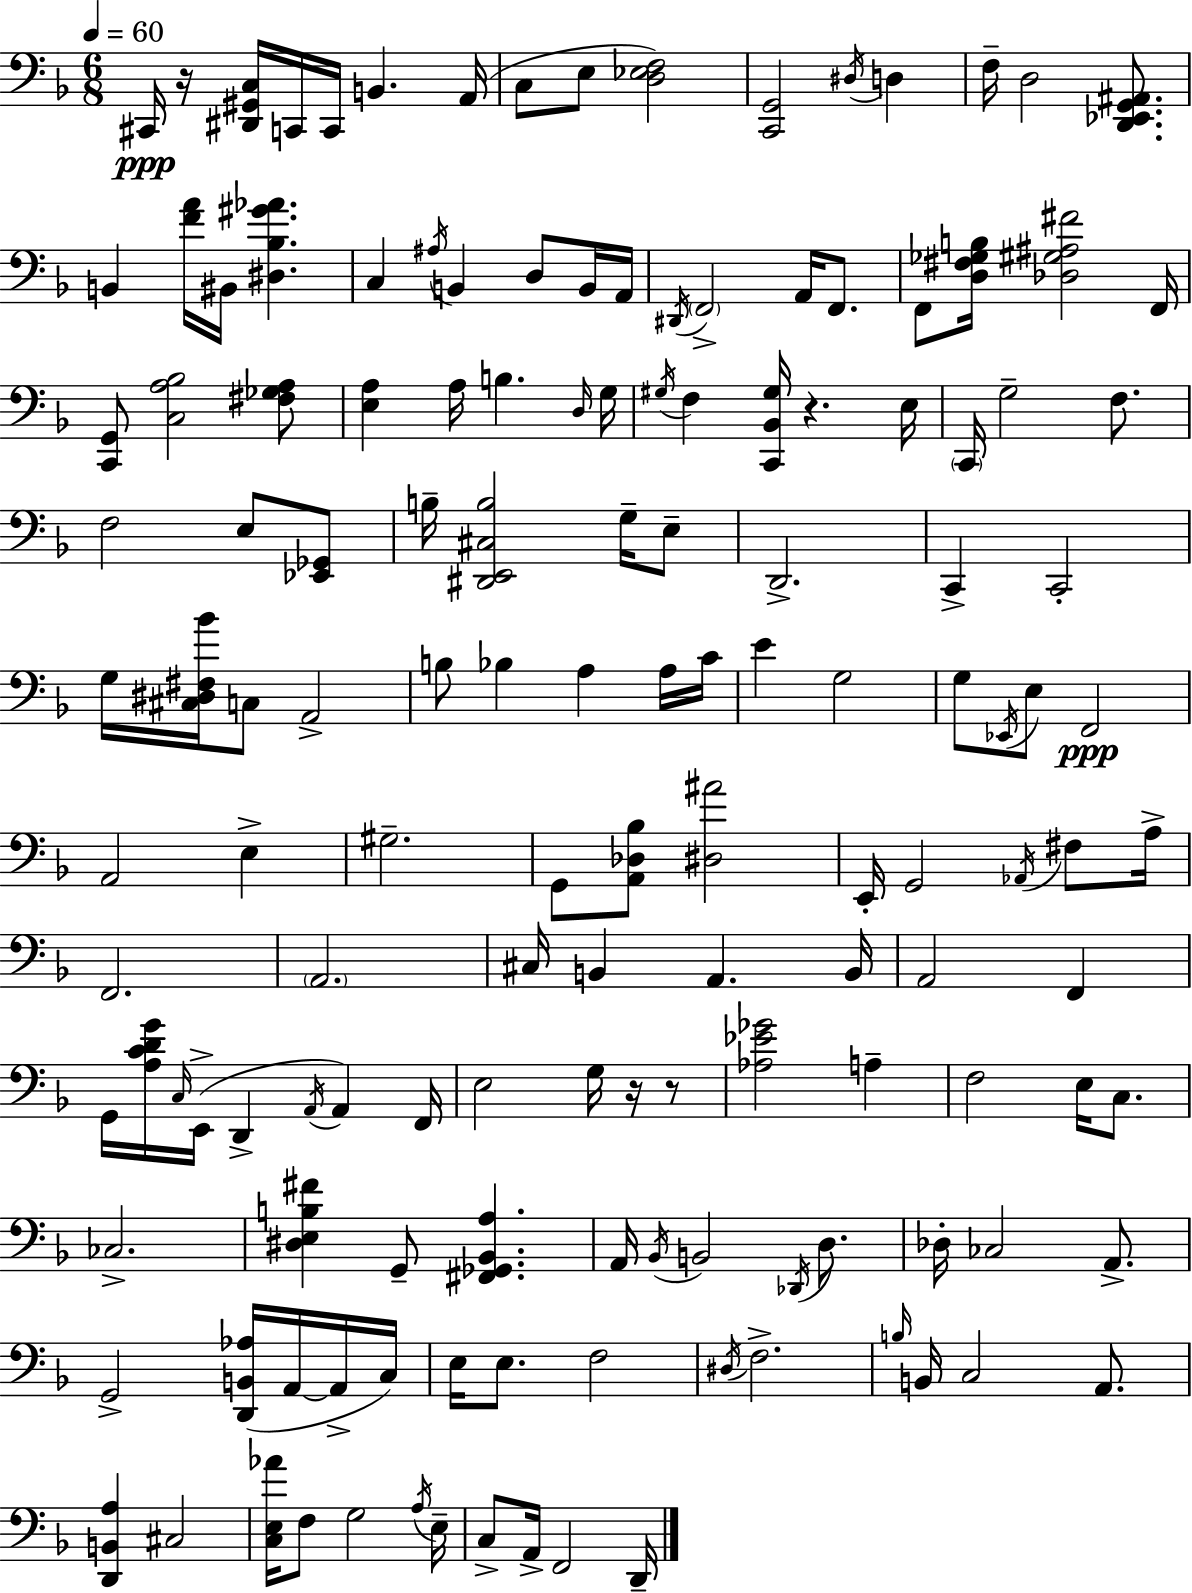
{
  \clef bass
  \numericTimeSignature
  \time 6/8
  \key d \minor
  \tempo 4 = 60
  cis,16\ppp r16 <dis, gis, c>16 c,16 c,16 b,4. a,16( | c8 e8 <d ees f>2) | <c, g,>2 \acciaccatura { dis16 } d4 | f16-- d2 <d, ees, g, ais,>8. | \break b,4 <f' a'>16 bis,16 <dis bes gis' aes'>4. | c4 \acciaccatura { ais16 } b,4 d8 b,16 a,16 | \acciaccatura { dis,16 } \parenthesize f,2-> a,16 f,8. | f,8 <d fis ges b>16 <des gis ais fis'>2 f,16 | \break <c, g,>8 <c a bes>2 <fis ges a>8 | <e a>4 a16 b4. \grace { d16 } g16 | \acciaccatura { gis16 } f4 <c, bes, gis>16 r4. e16 | \parenthesize c,16 g2-- f8. | \break f2 e8 <ees, ges,>8 | b16-- <dis, e, cis b>2 g16-- e8-- | d,2.-> | c,4-> c,2-. | \break g16 <cis dis fis bes'>16 c8 a,2-> | b8 bes4 a4 a16 c'16 | e'4 g2 | g8 \acciaccatura { ees,16 } e8 f,2\ppp | \break a,2 e4-> | gis2.-- | g,8 <a, des bes>8 <dis ais'>2 | e,16-. g,2 \acciaccatura { aes,16 } fis8 a16-> | \break f,2. | \parenthesize a,2. | cis16 b,4 a,4. b,16 | a,2 f,4 | \break g,16 <a c' d' g'>16 \grace { c16 }( e,16-> d,4-> \acciaccatura { a,16 }) a,4 f,16 | e2 g16 r16 r8 | <aes ees' ges'>2 a4-- | f2 e16 c8. | \break ces2.-> | <dis e b fis'>4 g,8-- <fis, ges, bes, a>4. | a,16 \acciaccatura { bes,16 } b,2 \acciaccatura { des,16 } d8. | des16-. ces2 a,8.-> | \break g,2-> <d, b, aes>16( a,16~ a,16-> c16) | e16 e8. f2 | \acciaccatura { dis16 } f2.-> | \grace { b16 } b,16 c2 a,8. | \break <d, b, a>4 cis2 | <c e aes'>16 f8 g2 \acciaccatura { a16 } e16-- | c8-> a,16-> f,2 d,16-- | \bar "|."
}